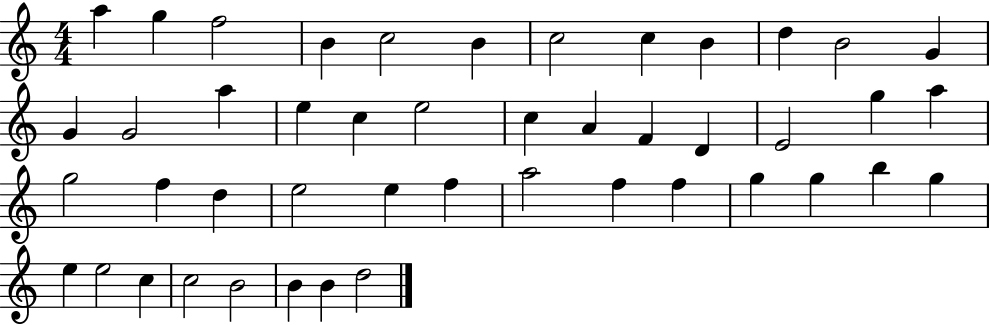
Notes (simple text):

A5/q G5/q F5/h B4/q C5/h B4/q C5/h C5/q B4/q D5/q B4/h G4/q G4/q G4/h A5/q E5/q C5/q E5/h C5/q A4/q F4/q D4/q E4/h G5/q A5/q G5/h F5/q D5/q E5/h E5/q F5/q A5/h F5/q F5/q G5/q G5/q B5/q G5/q E5/q E5/h C5/q C5/h B4/h B4/q B4/q D5/h